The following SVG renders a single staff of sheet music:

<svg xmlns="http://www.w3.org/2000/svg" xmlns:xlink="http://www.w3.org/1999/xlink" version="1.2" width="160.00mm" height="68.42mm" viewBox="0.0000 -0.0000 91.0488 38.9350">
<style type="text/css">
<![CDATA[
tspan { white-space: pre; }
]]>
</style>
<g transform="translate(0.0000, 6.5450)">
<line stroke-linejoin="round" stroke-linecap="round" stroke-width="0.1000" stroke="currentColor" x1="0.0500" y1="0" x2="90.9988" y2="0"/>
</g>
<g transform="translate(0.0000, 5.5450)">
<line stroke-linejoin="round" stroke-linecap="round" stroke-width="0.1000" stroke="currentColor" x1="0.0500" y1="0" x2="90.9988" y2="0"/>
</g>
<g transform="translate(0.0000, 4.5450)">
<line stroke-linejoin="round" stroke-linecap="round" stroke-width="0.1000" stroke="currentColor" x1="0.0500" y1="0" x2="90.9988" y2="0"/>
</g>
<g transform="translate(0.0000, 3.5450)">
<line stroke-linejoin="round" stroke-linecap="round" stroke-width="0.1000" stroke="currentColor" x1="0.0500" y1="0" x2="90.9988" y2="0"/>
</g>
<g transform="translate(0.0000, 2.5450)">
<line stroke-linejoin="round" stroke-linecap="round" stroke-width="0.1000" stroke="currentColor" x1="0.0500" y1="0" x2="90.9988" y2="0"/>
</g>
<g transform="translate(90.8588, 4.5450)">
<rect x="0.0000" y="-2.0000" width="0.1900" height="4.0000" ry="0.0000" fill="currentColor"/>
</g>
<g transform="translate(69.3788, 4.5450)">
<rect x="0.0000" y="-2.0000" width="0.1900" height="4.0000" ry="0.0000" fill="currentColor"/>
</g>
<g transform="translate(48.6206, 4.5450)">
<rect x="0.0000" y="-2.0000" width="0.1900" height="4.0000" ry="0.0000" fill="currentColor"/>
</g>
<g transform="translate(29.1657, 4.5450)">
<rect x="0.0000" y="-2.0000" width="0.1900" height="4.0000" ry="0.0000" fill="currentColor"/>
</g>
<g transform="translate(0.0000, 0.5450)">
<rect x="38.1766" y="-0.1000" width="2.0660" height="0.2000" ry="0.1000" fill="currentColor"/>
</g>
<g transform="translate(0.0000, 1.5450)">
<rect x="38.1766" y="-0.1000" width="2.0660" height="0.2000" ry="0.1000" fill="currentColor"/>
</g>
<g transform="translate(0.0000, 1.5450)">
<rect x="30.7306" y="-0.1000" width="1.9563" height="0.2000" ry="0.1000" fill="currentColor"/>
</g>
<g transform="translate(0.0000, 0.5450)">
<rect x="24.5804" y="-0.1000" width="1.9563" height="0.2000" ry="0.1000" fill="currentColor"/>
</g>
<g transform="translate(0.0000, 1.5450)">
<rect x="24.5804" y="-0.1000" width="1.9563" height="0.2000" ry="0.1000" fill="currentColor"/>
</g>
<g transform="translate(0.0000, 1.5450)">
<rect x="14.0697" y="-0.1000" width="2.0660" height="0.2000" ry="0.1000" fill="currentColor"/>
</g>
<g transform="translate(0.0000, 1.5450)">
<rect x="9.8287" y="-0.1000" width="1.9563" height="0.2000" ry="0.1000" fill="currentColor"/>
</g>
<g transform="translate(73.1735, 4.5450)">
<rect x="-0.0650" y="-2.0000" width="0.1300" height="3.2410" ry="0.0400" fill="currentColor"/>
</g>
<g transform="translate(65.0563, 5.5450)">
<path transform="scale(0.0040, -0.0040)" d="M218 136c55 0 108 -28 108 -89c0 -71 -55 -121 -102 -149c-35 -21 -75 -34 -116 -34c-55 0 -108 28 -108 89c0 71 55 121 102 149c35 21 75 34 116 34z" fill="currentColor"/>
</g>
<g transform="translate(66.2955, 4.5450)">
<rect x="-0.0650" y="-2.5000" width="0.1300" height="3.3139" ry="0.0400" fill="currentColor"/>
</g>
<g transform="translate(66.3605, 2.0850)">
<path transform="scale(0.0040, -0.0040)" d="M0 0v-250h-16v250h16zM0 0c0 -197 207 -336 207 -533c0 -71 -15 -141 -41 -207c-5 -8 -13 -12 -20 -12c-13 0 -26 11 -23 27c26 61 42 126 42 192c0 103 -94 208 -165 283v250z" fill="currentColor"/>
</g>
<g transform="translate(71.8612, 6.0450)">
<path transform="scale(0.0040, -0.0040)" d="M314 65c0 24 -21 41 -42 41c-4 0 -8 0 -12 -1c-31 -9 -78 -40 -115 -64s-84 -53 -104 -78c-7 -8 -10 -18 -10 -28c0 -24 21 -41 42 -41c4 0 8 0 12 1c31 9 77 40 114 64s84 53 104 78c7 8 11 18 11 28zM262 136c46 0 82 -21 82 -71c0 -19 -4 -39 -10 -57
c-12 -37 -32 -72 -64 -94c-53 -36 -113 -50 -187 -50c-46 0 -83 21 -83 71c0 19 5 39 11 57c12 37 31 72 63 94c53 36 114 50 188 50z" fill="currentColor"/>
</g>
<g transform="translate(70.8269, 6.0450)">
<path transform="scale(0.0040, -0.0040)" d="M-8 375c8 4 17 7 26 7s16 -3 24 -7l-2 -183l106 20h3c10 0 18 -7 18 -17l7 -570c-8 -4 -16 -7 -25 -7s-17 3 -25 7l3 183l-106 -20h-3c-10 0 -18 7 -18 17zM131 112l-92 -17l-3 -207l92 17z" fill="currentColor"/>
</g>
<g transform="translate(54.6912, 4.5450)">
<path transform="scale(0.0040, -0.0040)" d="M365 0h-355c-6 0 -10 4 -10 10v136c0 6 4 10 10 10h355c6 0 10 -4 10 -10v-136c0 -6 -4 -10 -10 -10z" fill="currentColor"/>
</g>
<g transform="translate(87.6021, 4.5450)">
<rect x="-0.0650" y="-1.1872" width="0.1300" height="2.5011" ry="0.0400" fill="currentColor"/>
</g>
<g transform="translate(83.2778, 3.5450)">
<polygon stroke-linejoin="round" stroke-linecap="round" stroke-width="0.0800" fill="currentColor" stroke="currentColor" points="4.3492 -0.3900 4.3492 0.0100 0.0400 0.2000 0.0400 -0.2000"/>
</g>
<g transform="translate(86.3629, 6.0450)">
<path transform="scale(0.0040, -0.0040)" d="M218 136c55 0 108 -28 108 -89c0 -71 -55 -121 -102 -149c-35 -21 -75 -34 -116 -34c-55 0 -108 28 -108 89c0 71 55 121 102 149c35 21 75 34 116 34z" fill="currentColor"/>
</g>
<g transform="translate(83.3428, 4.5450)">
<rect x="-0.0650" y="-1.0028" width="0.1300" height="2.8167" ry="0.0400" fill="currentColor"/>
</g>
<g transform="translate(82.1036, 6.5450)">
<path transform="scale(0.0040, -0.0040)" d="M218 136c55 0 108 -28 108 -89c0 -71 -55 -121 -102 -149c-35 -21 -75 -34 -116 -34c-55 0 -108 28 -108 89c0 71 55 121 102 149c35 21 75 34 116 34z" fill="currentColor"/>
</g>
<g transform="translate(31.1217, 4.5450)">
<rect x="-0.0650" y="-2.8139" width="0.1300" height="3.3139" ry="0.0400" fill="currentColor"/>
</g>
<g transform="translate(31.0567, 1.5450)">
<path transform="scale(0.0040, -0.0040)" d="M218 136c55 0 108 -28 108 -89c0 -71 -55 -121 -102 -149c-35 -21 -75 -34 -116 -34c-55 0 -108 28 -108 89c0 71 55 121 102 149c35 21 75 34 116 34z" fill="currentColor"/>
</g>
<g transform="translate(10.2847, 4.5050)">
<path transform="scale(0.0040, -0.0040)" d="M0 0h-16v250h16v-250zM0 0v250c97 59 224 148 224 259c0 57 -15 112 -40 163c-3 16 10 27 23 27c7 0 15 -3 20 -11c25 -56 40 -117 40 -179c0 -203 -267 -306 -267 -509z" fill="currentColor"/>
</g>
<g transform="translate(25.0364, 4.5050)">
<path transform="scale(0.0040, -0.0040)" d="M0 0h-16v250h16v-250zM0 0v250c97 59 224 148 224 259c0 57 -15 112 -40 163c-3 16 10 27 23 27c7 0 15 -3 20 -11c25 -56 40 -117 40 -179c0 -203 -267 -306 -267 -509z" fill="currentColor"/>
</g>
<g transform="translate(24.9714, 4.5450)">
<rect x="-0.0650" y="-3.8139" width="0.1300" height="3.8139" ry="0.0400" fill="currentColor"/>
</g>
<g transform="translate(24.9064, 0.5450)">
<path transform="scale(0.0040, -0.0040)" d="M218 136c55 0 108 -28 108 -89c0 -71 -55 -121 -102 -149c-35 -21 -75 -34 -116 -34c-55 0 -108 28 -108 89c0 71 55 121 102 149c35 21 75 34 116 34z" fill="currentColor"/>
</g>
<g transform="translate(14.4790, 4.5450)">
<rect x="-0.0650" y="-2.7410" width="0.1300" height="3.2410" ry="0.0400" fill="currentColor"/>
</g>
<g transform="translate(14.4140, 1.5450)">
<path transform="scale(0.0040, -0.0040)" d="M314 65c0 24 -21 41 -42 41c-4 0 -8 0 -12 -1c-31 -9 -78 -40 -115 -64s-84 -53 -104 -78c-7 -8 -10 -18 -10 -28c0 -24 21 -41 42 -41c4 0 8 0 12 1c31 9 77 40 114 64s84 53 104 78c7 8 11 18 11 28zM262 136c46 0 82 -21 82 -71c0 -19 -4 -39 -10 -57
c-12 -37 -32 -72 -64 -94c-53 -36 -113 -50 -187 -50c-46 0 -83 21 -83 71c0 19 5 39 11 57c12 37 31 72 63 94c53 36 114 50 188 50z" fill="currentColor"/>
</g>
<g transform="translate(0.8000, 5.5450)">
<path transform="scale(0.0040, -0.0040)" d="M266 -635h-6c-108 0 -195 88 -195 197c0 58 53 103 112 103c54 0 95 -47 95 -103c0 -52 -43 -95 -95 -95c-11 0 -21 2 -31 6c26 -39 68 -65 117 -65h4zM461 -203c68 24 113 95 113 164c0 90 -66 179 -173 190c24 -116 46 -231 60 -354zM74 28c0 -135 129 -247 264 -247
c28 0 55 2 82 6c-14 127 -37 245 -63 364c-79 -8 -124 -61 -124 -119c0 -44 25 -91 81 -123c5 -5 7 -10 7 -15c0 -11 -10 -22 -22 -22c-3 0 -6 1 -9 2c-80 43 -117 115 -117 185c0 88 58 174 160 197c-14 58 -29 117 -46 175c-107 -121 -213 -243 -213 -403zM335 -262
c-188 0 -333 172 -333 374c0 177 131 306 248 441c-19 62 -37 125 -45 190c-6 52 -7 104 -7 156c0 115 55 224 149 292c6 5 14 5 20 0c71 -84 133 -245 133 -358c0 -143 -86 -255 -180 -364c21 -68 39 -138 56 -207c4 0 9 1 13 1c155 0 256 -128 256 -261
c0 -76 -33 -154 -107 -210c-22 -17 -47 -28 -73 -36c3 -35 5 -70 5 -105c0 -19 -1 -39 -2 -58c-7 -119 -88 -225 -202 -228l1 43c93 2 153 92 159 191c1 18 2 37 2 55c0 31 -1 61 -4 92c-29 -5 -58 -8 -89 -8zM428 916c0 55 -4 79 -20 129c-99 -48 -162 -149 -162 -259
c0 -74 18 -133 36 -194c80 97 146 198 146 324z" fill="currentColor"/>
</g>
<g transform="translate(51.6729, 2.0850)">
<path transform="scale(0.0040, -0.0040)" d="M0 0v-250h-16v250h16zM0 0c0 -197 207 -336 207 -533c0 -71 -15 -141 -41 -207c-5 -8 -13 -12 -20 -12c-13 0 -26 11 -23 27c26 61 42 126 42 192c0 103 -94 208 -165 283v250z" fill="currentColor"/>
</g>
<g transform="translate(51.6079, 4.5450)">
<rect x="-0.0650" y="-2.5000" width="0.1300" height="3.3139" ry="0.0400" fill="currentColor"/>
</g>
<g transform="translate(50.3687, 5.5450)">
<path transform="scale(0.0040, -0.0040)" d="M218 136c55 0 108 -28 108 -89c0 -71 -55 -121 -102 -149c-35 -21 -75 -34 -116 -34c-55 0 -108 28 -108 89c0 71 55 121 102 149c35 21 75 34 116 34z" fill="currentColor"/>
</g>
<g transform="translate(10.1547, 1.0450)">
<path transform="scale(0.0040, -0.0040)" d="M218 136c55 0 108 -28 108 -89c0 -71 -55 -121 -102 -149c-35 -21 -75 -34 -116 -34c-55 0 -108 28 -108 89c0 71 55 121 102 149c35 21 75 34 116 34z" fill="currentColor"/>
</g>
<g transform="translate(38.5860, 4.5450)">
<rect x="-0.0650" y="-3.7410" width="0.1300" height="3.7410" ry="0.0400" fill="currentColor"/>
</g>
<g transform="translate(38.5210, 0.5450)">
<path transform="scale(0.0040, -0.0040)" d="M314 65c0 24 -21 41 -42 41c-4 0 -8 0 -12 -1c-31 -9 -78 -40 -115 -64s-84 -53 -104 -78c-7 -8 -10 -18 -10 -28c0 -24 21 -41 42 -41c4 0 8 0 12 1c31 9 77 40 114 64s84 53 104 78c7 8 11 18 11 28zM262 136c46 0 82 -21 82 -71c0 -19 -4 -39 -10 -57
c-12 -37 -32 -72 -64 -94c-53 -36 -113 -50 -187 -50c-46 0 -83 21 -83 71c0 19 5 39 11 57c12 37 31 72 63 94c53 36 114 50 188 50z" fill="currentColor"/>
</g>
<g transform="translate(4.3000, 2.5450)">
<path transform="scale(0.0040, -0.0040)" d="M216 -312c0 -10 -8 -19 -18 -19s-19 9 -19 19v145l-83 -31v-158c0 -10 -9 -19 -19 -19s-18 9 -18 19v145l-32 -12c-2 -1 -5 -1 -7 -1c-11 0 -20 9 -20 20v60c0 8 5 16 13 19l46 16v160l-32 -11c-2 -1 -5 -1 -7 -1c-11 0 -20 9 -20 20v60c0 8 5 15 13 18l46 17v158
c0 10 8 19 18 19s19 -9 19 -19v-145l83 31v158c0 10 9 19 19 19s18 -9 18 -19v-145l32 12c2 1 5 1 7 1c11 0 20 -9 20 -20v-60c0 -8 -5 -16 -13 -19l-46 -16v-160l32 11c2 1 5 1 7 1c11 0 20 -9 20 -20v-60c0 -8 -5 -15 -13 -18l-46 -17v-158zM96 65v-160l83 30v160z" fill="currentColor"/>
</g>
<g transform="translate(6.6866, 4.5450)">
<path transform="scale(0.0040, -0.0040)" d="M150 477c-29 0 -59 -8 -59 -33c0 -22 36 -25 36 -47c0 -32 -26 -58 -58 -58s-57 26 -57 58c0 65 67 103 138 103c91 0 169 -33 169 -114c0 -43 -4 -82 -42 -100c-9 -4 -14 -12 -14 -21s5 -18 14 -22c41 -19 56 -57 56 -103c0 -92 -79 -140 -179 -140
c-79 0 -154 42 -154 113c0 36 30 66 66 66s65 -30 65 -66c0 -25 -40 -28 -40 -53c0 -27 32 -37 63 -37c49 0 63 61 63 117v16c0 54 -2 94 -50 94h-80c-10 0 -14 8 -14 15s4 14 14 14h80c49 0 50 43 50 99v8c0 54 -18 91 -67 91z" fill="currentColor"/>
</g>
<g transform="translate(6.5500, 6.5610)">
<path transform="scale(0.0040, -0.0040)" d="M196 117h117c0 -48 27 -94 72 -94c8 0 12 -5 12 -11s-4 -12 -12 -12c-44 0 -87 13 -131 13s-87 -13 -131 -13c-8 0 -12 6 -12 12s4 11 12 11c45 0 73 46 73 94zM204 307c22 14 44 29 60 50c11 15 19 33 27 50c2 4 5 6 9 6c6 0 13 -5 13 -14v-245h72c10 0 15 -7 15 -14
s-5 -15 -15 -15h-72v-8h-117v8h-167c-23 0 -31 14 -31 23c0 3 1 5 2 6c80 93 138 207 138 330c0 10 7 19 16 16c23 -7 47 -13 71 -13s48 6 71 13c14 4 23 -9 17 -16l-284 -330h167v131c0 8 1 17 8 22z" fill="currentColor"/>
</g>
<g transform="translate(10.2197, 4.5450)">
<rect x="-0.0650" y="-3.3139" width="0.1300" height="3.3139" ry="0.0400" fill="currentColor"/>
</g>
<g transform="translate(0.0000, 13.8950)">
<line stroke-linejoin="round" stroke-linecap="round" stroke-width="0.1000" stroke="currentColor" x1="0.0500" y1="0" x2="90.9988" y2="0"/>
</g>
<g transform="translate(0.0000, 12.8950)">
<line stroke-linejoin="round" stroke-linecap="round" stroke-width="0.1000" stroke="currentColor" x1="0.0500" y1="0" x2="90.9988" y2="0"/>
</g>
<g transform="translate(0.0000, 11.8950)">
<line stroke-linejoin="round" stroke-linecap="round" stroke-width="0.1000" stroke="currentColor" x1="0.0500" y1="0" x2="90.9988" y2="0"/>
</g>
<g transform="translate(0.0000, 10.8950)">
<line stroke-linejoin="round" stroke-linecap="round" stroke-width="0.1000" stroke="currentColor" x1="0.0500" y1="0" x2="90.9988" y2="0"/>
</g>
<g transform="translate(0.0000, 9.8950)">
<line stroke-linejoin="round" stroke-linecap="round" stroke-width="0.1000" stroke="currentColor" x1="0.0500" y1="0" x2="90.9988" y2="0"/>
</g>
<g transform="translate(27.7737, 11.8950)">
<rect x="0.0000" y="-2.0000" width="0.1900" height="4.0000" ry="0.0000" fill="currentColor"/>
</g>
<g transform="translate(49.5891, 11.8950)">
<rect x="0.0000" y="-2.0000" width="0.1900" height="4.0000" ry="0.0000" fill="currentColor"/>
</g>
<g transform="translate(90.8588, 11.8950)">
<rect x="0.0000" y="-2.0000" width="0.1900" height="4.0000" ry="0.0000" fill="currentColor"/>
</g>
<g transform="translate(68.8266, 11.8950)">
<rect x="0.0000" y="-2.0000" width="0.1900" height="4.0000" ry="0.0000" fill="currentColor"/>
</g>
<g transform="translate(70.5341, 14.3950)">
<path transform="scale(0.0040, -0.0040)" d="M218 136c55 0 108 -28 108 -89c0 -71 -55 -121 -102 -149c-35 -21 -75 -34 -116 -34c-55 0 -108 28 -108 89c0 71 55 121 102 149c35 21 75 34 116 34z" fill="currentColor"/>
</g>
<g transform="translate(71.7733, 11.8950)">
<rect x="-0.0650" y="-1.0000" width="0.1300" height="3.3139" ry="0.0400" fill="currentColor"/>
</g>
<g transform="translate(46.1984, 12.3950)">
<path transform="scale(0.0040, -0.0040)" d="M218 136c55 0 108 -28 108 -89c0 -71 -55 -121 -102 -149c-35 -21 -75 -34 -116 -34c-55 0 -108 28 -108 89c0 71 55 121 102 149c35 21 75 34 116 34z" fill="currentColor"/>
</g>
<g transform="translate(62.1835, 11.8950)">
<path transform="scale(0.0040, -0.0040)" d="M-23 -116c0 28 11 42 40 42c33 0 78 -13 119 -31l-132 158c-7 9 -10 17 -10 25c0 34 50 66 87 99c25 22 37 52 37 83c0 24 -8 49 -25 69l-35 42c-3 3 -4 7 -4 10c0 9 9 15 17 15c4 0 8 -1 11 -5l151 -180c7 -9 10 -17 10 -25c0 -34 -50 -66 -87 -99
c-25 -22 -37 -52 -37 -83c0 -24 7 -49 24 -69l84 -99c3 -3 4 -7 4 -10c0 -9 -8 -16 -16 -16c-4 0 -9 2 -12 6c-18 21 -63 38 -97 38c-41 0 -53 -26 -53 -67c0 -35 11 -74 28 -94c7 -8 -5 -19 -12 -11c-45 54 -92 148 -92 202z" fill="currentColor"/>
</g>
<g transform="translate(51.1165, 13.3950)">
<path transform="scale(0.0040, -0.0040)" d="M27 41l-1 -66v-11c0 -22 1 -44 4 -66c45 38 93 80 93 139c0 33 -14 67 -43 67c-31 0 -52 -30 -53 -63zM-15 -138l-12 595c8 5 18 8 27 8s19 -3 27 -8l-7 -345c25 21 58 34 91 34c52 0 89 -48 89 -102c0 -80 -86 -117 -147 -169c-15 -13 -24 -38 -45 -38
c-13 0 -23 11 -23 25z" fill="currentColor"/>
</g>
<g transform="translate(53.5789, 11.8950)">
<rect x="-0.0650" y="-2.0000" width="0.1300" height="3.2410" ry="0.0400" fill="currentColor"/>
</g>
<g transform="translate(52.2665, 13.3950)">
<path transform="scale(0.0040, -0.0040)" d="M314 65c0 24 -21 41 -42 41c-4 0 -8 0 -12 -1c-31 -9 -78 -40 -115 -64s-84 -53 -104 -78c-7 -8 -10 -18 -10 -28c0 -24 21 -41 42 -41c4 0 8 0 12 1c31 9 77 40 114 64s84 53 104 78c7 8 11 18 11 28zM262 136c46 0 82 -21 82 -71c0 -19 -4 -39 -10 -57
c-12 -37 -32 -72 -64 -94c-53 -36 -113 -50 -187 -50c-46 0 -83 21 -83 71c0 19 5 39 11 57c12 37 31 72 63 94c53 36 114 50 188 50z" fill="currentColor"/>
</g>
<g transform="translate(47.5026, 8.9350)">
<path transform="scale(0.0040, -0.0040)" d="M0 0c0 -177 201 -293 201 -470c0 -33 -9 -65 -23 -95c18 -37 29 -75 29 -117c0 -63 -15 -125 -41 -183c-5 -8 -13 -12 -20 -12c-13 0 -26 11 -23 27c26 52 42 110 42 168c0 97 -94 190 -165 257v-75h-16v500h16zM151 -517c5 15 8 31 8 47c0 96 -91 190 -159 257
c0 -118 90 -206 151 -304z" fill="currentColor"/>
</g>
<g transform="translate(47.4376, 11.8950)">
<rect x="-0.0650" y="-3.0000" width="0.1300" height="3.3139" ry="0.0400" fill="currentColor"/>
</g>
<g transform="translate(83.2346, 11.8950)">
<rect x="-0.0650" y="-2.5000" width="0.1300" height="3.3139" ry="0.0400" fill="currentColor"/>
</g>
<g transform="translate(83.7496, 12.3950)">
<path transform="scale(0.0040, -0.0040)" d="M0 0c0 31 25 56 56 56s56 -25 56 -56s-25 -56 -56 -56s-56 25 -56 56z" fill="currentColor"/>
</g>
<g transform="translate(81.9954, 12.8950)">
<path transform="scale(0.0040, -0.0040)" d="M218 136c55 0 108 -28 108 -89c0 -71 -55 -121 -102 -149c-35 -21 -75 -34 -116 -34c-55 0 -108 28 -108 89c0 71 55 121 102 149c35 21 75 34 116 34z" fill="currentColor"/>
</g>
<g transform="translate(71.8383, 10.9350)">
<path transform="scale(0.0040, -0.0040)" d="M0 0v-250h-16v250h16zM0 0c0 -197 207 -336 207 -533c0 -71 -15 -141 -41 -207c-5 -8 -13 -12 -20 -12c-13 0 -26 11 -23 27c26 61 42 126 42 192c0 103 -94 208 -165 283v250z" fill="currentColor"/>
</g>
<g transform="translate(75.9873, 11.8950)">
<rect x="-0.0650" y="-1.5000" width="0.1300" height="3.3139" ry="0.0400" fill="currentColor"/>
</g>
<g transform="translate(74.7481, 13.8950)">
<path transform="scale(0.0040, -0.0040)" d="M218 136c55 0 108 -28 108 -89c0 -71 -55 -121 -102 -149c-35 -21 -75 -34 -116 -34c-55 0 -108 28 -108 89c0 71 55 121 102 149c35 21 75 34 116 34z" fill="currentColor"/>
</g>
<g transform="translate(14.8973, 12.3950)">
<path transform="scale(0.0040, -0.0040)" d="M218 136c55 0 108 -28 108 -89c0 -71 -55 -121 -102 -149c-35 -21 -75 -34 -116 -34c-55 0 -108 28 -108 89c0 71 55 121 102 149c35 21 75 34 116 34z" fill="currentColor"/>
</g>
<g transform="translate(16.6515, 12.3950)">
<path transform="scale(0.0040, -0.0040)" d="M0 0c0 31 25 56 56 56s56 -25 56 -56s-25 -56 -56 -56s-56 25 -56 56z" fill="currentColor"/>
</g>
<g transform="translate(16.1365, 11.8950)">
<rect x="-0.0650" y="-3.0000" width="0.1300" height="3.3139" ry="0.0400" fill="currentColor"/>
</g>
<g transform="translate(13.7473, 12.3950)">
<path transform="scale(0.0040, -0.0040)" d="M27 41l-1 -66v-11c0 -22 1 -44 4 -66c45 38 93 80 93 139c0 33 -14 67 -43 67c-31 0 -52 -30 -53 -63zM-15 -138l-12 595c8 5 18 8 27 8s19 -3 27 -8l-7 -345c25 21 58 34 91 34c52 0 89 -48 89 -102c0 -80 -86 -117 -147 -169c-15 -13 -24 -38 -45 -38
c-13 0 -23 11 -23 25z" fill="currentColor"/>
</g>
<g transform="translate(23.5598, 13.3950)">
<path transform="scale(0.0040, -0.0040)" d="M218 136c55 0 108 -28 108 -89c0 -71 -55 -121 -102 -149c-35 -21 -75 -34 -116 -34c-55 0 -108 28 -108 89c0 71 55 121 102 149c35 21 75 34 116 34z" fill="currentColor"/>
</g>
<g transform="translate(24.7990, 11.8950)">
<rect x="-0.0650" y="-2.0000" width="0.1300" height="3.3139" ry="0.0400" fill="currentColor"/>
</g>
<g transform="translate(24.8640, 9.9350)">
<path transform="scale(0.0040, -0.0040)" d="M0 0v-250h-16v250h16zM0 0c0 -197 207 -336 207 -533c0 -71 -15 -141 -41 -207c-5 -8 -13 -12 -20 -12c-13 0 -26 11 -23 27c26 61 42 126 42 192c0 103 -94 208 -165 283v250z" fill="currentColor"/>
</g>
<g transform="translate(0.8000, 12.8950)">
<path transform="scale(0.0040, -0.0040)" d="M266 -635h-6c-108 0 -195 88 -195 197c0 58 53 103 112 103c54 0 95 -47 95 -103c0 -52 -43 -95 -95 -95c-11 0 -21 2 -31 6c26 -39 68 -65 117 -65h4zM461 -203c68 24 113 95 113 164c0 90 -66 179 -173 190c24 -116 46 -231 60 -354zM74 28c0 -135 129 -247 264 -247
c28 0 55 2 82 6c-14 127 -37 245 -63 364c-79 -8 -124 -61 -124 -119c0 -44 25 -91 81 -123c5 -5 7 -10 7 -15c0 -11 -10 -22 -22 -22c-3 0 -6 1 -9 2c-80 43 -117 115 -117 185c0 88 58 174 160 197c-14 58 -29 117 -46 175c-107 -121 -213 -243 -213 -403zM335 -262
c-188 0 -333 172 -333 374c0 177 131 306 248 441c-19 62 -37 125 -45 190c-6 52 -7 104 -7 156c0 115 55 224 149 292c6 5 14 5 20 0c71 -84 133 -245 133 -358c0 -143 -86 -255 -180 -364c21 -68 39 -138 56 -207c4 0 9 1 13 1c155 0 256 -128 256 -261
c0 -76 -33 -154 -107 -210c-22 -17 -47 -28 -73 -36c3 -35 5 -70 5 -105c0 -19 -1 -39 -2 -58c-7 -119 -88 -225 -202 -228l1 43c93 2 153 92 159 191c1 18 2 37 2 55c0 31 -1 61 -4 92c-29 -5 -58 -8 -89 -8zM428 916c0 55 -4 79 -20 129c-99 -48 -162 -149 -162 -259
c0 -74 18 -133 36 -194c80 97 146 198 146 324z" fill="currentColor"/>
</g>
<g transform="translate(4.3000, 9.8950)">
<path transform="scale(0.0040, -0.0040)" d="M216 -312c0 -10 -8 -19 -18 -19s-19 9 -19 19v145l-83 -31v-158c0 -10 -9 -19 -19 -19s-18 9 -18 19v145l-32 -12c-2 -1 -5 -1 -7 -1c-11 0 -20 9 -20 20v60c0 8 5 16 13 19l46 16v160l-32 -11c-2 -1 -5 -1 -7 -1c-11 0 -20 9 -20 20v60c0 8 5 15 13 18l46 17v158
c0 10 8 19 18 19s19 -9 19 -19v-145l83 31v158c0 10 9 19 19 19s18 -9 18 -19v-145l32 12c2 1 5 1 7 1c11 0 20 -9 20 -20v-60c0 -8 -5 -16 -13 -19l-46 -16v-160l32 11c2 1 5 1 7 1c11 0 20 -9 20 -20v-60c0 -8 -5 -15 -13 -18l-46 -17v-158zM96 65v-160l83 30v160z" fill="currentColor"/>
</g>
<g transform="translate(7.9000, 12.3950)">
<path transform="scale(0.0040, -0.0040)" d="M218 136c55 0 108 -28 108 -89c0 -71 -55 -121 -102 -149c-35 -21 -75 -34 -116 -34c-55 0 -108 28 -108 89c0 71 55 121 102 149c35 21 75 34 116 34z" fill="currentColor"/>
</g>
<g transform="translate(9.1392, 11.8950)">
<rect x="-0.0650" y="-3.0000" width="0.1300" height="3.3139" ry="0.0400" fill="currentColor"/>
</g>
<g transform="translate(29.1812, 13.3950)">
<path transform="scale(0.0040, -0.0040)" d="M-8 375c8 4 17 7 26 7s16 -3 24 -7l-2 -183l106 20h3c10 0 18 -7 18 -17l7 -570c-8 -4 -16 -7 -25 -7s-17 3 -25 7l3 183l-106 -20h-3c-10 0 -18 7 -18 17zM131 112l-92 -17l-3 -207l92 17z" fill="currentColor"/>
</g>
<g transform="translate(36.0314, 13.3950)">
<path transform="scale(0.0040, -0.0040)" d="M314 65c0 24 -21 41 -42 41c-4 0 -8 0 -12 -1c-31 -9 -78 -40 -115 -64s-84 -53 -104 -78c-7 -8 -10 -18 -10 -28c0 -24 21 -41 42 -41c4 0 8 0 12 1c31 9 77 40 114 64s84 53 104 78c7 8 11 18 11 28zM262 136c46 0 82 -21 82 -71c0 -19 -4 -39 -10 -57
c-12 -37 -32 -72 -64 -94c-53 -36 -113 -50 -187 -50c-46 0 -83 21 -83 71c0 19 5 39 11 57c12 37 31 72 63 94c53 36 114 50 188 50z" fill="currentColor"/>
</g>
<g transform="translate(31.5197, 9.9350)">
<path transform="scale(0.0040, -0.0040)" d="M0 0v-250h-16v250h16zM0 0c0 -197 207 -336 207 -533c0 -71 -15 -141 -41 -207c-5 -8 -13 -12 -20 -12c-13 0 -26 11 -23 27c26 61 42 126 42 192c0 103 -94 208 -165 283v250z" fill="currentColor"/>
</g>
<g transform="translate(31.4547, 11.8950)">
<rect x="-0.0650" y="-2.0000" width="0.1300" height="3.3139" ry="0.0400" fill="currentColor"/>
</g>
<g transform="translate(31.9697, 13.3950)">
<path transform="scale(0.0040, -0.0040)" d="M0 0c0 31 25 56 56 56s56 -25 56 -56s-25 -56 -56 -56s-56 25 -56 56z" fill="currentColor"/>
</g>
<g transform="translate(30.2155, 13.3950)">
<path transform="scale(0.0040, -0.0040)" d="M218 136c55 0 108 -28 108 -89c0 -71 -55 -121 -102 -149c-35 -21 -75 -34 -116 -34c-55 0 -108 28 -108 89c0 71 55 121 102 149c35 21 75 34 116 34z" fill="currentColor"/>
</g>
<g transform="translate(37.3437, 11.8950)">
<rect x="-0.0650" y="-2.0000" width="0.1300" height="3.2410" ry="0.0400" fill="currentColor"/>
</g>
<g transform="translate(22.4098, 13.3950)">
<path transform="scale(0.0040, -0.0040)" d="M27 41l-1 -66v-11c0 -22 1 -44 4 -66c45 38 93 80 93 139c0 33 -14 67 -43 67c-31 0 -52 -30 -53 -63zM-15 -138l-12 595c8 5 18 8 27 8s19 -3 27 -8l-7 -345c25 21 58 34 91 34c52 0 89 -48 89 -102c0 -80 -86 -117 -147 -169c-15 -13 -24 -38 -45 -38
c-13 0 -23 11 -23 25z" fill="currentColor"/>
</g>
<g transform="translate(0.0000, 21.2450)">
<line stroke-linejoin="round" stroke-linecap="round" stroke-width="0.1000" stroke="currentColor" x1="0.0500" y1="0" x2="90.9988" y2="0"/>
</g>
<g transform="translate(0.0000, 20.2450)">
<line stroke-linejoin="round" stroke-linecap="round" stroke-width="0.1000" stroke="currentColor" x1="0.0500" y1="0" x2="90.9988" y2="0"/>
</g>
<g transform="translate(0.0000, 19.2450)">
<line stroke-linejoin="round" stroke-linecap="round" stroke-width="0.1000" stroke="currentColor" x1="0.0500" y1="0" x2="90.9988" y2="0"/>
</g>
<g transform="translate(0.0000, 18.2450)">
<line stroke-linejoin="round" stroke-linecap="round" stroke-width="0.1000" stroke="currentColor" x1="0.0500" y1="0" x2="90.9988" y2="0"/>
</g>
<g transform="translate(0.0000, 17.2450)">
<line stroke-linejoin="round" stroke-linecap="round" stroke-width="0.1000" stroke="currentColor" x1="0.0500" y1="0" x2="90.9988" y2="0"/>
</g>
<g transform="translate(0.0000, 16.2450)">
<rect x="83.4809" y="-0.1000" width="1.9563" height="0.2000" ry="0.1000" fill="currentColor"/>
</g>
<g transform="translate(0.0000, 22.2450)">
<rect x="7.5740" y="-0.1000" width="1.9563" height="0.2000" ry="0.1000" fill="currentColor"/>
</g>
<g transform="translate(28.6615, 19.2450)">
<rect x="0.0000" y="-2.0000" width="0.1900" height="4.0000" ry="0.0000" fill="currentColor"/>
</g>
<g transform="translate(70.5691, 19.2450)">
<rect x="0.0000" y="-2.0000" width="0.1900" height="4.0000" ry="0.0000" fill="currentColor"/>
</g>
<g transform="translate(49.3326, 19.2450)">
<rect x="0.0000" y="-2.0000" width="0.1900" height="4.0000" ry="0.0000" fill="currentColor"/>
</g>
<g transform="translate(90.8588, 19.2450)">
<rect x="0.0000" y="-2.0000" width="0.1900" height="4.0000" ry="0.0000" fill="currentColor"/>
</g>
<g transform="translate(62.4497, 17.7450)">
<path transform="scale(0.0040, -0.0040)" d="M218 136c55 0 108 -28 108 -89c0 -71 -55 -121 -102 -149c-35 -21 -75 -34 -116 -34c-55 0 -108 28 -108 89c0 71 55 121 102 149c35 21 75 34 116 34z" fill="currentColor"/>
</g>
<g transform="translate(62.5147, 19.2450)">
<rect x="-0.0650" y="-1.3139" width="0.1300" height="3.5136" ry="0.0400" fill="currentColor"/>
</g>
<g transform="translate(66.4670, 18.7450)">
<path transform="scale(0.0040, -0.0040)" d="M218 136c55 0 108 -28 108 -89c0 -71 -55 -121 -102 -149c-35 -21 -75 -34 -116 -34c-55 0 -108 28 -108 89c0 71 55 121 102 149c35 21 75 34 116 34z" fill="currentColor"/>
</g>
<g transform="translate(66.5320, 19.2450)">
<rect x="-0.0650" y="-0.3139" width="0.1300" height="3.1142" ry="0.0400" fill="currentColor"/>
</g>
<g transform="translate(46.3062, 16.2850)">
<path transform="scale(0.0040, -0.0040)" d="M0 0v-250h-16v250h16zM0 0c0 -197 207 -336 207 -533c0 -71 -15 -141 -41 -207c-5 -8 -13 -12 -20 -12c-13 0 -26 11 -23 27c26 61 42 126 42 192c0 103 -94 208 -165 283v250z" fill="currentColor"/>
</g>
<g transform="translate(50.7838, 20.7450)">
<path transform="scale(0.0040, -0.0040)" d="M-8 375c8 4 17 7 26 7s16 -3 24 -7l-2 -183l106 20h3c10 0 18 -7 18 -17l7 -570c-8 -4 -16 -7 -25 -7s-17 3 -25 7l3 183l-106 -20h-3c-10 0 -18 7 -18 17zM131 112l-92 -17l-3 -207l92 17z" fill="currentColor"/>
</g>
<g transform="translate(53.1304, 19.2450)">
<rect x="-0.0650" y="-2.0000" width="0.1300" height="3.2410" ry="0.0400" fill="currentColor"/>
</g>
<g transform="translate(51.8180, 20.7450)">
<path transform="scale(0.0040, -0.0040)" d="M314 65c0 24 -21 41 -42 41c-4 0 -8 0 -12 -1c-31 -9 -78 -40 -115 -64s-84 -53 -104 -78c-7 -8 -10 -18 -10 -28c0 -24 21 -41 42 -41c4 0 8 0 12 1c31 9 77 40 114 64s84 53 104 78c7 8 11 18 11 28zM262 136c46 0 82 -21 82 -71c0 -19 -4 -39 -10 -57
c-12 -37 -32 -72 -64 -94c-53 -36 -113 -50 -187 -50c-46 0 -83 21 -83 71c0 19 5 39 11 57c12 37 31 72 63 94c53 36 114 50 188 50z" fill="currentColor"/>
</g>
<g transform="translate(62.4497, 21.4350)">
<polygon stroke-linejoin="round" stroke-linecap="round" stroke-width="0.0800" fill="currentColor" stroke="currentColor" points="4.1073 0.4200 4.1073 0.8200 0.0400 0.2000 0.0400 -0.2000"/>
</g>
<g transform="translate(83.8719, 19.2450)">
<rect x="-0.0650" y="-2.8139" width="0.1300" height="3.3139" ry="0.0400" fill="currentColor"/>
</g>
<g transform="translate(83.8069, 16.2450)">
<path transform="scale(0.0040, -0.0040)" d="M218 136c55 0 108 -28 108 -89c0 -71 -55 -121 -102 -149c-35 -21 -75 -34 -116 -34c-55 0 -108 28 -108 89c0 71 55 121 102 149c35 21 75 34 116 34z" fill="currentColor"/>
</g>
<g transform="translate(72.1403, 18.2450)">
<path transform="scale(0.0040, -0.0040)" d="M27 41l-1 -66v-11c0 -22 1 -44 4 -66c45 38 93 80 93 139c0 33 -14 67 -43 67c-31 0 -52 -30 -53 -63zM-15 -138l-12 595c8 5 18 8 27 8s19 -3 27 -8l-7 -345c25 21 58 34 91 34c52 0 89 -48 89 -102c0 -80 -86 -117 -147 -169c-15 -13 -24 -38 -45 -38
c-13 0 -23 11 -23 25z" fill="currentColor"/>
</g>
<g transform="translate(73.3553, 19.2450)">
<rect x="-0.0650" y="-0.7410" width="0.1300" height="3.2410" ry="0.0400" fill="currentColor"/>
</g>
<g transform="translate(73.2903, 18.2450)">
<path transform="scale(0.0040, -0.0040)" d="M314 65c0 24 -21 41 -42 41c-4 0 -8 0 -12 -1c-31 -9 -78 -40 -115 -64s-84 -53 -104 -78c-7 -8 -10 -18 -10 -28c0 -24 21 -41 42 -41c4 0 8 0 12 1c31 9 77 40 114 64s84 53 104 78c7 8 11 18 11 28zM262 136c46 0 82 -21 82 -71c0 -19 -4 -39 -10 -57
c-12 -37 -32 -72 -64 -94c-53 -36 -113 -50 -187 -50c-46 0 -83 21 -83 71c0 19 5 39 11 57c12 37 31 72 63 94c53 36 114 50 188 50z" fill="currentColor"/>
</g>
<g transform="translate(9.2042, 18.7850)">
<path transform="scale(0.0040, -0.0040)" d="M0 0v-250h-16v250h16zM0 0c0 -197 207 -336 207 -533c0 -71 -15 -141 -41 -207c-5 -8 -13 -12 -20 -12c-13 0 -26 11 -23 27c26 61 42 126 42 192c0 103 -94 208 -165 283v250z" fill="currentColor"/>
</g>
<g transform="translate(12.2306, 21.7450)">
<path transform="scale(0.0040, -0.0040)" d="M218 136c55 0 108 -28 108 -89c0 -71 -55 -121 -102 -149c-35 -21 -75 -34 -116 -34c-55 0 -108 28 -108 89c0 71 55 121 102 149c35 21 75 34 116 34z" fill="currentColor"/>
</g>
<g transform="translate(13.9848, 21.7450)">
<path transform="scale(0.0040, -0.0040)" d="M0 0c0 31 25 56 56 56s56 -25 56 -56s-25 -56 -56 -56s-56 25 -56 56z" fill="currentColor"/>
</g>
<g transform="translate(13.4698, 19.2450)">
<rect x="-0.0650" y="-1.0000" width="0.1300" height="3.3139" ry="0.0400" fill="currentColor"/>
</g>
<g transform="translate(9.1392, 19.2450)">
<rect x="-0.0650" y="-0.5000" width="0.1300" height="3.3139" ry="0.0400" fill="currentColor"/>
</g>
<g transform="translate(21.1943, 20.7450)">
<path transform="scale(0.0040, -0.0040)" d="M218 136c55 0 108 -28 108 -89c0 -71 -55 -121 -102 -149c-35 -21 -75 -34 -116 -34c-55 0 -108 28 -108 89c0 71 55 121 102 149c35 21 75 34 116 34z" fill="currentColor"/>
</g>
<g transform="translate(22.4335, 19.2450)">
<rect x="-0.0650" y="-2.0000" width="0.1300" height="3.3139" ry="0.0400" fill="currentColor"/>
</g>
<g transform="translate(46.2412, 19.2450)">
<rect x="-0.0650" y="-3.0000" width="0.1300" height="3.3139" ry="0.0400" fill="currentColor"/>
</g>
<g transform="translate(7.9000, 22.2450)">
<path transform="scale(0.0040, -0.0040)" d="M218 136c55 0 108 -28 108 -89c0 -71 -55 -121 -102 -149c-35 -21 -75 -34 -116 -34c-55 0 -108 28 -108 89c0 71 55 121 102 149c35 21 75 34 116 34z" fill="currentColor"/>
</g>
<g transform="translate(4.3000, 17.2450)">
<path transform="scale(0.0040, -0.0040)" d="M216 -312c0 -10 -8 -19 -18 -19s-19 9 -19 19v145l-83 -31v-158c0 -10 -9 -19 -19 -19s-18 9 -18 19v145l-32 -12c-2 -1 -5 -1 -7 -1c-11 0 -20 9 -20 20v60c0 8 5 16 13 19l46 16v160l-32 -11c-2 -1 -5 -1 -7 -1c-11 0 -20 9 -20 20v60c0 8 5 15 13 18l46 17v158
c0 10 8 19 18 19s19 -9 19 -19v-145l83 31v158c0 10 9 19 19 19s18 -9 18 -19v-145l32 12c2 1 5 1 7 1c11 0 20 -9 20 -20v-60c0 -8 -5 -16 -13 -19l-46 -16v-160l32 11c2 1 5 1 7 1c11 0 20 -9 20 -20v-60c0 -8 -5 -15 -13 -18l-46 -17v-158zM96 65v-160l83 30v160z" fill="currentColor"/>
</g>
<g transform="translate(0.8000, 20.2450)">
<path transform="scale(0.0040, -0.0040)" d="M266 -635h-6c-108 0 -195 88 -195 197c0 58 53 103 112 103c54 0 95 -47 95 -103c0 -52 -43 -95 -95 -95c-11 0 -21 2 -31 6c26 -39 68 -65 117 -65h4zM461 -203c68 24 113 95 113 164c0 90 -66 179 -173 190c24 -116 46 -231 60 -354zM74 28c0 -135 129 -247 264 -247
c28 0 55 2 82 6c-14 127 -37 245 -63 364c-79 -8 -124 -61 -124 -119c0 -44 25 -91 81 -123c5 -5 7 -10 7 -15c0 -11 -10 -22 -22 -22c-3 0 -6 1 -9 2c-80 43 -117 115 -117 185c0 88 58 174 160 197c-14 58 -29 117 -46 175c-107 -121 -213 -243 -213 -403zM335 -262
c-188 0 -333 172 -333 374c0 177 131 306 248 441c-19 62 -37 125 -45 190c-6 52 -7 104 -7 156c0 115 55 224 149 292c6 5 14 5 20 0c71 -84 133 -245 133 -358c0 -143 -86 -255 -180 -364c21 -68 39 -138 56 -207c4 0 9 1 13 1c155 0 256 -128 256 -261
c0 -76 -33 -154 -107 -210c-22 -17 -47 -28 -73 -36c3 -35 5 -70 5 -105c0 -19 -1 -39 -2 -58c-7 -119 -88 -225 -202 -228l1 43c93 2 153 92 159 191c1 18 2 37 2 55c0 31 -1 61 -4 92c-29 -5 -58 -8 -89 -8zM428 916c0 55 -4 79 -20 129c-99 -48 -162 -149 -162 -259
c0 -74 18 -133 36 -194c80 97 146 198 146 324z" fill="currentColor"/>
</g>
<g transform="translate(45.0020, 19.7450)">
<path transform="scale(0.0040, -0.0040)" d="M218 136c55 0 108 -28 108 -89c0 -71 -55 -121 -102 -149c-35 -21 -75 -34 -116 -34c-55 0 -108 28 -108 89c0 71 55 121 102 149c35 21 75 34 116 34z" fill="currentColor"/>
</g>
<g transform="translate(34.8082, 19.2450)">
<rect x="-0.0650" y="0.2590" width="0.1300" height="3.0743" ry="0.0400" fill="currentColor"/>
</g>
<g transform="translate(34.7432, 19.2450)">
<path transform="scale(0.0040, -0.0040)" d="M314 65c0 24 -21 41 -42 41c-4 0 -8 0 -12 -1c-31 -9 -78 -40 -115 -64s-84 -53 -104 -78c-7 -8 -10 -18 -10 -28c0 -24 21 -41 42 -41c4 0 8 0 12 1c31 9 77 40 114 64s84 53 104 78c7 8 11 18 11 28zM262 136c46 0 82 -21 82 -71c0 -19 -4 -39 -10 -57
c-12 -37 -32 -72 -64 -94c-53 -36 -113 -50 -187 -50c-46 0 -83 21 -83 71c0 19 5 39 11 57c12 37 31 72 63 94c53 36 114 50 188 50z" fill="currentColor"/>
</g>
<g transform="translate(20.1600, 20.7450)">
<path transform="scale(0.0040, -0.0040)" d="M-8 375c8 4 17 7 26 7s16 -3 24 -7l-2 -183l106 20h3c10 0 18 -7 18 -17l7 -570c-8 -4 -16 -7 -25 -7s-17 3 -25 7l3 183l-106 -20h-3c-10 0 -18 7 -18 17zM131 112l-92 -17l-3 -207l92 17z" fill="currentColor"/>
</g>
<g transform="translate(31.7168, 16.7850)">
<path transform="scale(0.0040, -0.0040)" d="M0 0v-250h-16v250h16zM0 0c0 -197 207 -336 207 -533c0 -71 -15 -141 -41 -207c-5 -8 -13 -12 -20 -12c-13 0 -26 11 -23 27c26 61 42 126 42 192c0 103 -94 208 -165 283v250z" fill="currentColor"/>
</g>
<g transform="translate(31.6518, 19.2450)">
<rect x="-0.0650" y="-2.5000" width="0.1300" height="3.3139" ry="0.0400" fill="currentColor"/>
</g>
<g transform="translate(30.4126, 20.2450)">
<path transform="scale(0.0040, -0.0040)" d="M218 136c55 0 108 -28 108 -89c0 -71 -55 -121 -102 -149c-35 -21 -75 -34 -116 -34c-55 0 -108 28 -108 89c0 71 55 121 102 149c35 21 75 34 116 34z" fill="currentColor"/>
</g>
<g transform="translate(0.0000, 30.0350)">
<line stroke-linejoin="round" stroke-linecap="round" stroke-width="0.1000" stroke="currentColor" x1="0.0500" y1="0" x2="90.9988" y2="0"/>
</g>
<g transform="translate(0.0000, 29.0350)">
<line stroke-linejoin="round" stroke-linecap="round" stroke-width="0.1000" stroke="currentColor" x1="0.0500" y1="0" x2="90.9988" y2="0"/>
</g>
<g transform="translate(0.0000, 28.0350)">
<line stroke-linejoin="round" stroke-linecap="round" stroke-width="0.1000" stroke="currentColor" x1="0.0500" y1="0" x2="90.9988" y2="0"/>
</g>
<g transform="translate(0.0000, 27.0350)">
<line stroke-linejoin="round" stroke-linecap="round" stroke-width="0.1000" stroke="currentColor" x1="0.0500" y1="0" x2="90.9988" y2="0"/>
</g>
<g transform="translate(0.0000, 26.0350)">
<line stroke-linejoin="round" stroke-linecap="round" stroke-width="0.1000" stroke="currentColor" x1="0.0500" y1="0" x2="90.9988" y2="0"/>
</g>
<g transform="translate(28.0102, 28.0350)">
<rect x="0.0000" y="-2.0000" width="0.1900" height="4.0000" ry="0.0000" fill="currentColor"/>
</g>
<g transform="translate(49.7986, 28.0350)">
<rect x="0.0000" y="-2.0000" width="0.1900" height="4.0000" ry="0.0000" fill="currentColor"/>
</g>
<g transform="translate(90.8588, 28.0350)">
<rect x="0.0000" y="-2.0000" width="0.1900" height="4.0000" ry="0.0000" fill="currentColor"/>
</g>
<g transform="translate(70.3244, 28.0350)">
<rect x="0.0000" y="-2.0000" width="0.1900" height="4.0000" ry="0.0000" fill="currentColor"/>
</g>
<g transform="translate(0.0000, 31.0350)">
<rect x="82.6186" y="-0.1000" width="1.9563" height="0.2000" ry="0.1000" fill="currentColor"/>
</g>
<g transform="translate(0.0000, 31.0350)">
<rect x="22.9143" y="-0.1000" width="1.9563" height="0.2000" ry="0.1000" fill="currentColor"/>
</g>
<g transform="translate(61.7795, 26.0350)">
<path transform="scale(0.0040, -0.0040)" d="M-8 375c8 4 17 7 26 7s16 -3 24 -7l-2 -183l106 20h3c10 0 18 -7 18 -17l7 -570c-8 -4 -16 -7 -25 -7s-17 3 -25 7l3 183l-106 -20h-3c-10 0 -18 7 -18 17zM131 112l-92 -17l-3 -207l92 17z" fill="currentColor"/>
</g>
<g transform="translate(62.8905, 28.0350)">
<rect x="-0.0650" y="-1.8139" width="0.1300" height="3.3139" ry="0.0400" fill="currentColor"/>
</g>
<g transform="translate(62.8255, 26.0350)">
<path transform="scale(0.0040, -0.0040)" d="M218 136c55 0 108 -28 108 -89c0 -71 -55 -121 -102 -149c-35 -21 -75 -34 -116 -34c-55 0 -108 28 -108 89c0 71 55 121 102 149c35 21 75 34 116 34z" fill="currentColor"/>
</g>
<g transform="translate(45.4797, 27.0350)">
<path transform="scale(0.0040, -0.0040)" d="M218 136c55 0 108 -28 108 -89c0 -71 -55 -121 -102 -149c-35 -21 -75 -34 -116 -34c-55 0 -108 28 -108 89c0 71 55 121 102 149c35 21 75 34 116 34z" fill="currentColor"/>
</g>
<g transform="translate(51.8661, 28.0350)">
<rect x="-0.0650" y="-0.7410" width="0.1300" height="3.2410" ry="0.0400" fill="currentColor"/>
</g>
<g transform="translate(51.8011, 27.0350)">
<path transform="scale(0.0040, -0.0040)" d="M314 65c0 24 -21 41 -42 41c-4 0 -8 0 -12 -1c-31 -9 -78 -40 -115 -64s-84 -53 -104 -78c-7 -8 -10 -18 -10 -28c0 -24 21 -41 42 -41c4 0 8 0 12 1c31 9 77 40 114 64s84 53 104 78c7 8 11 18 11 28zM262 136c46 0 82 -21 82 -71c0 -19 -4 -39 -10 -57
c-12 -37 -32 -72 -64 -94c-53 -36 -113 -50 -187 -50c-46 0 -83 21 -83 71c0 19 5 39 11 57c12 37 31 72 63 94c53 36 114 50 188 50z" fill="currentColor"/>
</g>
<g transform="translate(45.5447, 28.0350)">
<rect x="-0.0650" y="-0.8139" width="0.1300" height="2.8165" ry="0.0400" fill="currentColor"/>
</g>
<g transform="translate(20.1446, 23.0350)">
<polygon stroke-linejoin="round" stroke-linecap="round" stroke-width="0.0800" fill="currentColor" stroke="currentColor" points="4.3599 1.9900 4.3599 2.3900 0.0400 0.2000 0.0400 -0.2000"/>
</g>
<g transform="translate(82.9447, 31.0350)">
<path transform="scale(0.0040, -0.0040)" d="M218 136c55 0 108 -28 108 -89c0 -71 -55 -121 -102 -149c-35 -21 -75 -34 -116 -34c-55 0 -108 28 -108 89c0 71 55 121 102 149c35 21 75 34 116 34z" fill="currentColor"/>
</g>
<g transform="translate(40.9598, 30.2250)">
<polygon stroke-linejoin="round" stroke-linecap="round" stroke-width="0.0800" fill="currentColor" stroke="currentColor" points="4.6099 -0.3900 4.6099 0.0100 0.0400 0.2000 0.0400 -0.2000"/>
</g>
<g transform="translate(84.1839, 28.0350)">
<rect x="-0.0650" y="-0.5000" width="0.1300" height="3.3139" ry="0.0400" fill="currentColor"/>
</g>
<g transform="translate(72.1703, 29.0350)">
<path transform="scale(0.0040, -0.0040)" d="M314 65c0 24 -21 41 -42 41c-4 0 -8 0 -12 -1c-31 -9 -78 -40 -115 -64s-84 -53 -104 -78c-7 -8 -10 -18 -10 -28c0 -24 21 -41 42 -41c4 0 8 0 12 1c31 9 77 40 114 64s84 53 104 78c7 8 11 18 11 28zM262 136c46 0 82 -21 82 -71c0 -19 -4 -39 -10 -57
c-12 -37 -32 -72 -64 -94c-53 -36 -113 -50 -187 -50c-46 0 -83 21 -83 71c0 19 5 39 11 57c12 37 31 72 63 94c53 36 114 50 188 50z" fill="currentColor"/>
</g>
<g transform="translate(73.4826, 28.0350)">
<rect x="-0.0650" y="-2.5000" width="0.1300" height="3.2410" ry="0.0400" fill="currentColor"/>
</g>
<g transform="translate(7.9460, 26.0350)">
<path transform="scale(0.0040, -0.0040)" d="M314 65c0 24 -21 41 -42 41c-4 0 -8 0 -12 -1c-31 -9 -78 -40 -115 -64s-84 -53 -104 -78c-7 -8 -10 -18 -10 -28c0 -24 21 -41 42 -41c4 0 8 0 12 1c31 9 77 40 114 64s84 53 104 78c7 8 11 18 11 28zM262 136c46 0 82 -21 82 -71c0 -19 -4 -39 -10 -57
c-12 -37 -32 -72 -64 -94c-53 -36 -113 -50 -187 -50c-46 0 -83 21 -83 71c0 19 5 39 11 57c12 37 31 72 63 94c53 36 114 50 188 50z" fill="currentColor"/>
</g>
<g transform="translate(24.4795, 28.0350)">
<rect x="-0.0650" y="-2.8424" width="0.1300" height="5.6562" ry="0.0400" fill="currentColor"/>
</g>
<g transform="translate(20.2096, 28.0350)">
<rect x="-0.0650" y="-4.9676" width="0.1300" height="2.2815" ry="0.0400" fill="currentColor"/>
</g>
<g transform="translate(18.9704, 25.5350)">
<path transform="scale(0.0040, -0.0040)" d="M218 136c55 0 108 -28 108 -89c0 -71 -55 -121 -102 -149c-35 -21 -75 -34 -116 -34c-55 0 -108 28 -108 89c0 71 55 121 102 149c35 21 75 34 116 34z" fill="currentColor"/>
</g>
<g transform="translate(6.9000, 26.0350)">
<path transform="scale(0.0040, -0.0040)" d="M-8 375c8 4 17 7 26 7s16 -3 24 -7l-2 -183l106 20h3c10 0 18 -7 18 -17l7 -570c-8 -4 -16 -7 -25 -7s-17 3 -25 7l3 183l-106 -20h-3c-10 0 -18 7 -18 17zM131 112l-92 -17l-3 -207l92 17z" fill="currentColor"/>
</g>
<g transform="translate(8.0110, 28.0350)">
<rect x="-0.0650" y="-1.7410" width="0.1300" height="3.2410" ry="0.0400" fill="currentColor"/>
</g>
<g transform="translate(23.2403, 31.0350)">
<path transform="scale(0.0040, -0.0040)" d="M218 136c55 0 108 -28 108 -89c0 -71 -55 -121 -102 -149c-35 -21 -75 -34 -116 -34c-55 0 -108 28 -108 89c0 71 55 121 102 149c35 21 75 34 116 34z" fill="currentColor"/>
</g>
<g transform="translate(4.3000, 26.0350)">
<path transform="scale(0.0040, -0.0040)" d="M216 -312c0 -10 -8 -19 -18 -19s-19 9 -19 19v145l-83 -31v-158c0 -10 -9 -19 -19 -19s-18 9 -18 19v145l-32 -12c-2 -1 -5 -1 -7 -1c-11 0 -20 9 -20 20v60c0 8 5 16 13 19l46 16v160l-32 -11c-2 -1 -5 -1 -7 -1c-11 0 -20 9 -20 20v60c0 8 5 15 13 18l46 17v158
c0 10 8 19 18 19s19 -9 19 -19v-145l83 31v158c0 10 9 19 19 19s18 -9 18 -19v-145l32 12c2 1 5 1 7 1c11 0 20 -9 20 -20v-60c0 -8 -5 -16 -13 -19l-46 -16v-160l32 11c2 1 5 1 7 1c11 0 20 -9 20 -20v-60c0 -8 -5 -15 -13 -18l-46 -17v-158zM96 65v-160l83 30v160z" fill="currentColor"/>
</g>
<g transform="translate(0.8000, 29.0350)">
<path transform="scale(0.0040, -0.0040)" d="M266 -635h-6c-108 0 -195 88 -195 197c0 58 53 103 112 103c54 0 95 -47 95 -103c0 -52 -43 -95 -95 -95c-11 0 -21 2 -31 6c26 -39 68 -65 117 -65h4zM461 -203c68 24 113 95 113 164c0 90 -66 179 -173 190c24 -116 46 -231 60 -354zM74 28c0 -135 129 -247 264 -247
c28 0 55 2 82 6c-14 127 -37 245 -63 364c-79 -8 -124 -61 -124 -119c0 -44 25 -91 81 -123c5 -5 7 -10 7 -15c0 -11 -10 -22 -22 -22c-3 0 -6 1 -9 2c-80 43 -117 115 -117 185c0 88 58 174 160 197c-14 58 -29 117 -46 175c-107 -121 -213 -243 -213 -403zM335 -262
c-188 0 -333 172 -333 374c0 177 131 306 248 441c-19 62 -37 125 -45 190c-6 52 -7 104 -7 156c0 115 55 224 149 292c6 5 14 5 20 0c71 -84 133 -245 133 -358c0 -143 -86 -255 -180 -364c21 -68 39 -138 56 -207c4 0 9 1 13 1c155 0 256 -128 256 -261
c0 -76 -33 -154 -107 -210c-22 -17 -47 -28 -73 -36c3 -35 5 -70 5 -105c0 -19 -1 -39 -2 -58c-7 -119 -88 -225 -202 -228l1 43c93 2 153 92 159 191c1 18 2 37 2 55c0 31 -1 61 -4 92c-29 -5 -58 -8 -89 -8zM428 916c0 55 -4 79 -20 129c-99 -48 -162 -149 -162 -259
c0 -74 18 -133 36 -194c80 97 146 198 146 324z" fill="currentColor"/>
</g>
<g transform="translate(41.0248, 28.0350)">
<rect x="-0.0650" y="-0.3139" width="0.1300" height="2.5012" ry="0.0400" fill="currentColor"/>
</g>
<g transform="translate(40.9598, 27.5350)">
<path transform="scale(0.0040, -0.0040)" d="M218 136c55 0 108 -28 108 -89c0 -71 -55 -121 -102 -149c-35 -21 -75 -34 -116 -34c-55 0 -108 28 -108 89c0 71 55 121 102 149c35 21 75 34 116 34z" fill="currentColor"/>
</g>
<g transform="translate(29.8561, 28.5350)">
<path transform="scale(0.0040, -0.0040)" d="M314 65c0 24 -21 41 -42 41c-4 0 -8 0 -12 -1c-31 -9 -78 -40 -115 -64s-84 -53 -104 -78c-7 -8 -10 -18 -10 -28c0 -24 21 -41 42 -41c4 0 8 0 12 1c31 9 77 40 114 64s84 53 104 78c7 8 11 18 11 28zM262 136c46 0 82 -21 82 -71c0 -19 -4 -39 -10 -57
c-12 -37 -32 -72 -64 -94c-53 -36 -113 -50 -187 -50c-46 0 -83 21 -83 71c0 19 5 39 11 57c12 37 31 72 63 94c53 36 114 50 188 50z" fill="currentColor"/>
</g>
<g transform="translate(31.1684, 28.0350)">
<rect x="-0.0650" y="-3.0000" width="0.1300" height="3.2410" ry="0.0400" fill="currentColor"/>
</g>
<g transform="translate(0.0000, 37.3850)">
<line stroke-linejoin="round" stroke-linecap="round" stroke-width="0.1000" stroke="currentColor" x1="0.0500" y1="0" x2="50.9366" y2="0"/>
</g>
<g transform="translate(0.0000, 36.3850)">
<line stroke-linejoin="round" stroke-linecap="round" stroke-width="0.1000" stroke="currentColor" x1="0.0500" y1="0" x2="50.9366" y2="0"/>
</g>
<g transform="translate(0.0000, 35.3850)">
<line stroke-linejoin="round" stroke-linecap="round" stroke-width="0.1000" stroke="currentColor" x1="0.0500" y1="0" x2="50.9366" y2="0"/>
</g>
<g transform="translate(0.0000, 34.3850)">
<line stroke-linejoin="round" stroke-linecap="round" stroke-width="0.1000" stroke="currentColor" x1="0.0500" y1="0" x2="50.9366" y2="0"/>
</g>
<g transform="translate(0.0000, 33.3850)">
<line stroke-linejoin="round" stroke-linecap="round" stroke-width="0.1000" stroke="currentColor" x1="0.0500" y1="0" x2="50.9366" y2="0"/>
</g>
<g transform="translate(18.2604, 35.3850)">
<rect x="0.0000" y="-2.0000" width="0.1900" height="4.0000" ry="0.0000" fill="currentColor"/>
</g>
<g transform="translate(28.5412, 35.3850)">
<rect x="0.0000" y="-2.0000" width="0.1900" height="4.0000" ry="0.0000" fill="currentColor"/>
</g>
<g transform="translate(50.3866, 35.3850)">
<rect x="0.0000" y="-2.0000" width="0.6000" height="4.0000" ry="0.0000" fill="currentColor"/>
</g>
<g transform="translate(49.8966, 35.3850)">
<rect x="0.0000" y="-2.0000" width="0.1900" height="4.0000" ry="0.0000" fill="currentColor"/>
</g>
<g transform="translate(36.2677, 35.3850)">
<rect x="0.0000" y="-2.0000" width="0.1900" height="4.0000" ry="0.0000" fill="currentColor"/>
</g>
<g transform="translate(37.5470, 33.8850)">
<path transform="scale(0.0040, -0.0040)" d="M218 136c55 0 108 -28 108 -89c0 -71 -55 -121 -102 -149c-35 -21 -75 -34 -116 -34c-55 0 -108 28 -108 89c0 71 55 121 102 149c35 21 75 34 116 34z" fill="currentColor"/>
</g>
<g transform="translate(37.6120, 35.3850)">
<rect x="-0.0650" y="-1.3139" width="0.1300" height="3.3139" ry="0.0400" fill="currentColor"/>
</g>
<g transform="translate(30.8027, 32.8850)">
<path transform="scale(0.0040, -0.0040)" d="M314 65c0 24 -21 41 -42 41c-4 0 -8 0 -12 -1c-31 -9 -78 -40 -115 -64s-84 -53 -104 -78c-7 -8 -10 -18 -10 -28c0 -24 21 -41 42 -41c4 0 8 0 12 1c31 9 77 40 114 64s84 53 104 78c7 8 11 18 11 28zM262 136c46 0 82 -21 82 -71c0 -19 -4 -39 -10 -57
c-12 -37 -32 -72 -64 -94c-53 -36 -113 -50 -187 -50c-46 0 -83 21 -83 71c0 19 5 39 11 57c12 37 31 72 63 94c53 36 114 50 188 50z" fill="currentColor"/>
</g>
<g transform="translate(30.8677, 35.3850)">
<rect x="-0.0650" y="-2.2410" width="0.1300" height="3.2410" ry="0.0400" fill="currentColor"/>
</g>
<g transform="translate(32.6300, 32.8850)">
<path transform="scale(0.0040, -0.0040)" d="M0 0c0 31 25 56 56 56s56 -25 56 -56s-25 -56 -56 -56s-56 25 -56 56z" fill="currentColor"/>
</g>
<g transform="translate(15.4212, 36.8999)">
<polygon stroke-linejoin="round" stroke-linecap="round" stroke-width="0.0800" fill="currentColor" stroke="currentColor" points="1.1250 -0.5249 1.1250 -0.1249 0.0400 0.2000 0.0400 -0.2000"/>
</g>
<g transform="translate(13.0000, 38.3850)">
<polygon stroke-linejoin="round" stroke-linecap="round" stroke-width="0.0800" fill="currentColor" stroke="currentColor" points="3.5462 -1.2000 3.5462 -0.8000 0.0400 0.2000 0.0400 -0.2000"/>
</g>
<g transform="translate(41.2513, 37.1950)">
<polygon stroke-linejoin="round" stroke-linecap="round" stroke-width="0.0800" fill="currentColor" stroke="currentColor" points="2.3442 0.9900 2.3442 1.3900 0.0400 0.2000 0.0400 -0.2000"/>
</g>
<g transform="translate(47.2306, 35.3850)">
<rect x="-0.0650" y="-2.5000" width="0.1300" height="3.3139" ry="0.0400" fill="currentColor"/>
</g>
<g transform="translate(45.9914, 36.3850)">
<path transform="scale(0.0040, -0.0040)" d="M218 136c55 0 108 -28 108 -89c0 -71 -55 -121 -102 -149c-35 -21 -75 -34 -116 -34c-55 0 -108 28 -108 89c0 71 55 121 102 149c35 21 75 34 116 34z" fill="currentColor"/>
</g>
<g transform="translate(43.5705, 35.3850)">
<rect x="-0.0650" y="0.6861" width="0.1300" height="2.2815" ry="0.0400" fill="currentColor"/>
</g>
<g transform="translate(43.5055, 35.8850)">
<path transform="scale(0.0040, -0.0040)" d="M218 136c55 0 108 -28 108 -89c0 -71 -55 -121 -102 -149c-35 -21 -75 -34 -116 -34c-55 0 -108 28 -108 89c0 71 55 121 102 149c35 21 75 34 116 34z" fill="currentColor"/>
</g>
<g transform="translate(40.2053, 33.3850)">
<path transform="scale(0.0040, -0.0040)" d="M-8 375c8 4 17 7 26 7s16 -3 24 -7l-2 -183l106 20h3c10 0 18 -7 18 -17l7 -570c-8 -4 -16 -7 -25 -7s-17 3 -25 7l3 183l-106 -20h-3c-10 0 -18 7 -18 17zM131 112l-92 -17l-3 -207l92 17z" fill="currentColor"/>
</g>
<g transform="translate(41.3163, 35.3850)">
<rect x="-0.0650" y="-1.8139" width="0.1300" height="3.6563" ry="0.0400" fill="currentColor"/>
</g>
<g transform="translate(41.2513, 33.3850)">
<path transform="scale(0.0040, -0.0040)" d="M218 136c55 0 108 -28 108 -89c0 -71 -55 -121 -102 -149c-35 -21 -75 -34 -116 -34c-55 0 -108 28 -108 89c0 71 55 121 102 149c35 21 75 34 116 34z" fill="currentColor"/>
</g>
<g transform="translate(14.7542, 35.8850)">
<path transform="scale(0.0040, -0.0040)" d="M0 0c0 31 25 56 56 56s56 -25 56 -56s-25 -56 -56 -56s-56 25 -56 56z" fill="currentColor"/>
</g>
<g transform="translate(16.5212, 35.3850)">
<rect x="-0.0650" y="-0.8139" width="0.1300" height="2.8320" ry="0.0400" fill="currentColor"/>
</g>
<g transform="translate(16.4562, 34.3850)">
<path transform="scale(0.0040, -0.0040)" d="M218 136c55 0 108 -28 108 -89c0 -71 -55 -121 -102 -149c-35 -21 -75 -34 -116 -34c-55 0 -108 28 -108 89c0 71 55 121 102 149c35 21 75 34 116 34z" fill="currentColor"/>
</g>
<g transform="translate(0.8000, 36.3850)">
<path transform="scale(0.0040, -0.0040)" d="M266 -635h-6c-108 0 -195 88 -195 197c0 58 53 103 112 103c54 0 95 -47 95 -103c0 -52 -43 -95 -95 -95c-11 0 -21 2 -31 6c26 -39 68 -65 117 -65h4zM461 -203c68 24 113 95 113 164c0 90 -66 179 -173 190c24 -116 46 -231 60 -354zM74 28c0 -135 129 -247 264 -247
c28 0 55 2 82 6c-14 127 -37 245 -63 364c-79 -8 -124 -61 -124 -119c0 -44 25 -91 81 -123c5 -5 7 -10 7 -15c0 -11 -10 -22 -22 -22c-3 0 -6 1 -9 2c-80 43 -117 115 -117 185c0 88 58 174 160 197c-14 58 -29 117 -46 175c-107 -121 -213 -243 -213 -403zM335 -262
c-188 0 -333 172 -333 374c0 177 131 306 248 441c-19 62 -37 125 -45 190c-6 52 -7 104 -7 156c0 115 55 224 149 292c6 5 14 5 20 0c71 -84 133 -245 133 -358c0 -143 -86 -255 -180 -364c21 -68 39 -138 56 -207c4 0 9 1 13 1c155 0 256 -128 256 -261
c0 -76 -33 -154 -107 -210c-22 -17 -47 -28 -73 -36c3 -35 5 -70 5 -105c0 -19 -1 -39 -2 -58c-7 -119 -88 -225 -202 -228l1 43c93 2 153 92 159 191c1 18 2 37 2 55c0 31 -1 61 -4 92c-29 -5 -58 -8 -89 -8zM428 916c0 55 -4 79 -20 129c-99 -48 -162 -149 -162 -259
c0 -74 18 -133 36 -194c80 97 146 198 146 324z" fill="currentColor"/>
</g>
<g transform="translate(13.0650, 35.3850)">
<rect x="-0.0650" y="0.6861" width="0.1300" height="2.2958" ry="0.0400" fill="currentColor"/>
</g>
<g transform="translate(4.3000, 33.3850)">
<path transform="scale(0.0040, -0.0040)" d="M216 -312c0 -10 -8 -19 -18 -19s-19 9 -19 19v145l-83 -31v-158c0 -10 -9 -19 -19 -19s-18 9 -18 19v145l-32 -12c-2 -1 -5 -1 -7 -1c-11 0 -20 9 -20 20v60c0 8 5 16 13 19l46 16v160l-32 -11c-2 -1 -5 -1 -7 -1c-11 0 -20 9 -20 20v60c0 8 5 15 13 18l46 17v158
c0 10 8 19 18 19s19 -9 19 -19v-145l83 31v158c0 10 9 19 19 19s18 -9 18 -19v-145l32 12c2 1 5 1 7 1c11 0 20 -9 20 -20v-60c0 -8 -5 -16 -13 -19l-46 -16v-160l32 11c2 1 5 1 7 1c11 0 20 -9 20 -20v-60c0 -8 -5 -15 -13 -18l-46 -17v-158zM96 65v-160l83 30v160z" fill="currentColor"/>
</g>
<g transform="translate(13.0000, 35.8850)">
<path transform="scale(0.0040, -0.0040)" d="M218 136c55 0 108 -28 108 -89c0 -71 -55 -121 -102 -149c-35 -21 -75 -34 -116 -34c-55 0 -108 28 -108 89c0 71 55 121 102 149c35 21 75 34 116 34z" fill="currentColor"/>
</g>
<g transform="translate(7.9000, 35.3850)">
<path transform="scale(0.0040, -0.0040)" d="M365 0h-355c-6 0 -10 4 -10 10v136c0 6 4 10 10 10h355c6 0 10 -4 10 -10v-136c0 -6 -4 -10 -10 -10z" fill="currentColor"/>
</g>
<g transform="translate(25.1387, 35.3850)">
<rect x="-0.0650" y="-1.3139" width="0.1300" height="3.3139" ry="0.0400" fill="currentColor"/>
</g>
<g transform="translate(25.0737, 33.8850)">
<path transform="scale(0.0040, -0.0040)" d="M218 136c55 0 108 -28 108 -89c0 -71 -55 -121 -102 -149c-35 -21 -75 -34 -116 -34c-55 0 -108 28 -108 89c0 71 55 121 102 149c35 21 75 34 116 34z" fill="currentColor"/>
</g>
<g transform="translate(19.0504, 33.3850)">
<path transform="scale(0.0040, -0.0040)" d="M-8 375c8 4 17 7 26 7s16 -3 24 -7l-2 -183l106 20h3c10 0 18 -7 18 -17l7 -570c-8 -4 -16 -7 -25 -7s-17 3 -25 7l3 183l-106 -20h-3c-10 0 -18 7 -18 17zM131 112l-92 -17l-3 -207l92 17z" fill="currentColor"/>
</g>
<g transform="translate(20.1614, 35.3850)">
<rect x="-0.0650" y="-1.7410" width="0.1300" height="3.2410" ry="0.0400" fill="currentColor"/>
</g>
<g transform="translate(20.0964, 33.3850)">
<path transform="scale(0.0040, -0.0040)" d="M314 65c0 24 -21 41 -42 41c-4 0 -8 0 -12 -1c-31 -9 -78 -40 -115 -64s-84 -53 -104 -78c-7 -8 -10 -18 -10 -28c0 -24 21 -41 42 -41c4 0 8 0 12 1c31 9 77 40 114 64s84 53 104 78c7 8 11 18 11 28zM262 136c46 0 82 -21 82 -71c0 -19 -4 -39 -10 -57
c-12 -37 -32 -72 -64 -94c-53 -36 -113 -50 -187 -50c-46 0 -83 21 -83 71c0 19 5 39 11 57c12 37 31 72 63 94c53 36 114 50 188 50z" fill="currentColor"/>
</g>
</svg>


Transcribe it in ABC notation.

X:1
T:
M:3/4
L:1/8
K:G
b a4 c' | a2 c'4 | G z4 G | =F4 E =F |
A2 _A3 _F | =F3/2 =F4 A/2 | _F4 z2 | D E2 G3 |
C D3 =F2 | G B4 A | =F4 e c | _d4 a2 |
=f4 g C | A4 c d | d4 =f2 | G4 C2 |
z4 A3/2 d/2 | =f4 e2 | g6 | e2 =f A G2 |]